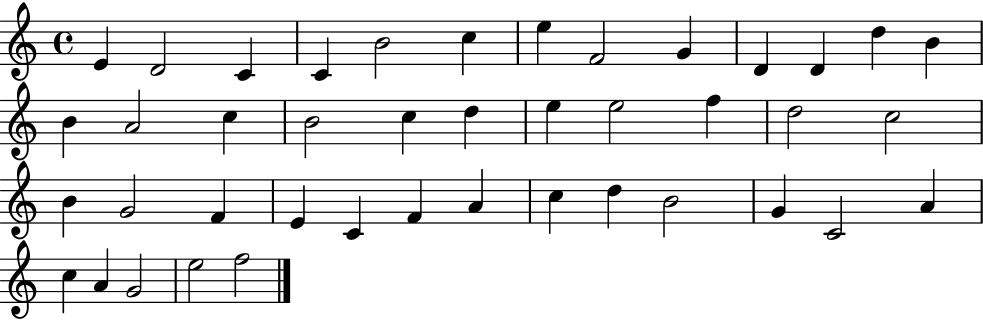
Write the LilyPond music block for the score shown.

{
  \clef treble
  \time 4/4
  \defaultTimeSignature
  \key c \major
  e'4 d'2 c'4 | c'4 b'2 c''4 | e''4 f'2 g'4 | d'4 d'4 d''4 b'4 | \break b'4 a'2 c''4 | b'2 c''4 d''4 | e''4 e''2 f''4 | d''2 c''2 | \break b'4 g'2 f'4 | e'4 c'4 f'4 a'4 | c''4 d''4 b'2 | g'4 c'2 a'4 | \break c''4 a'4 g'2 | e''2 f''2 | \bar "|."
}